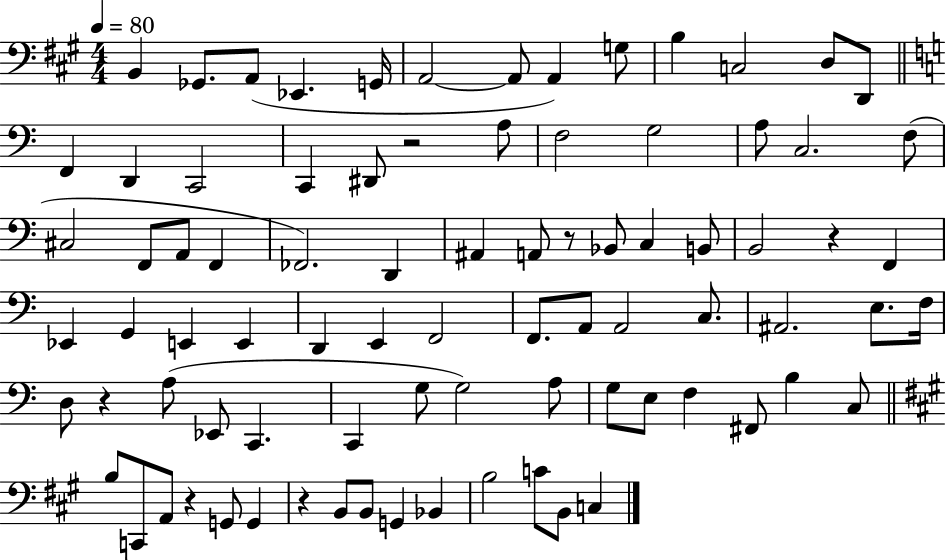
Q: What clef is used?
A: bass